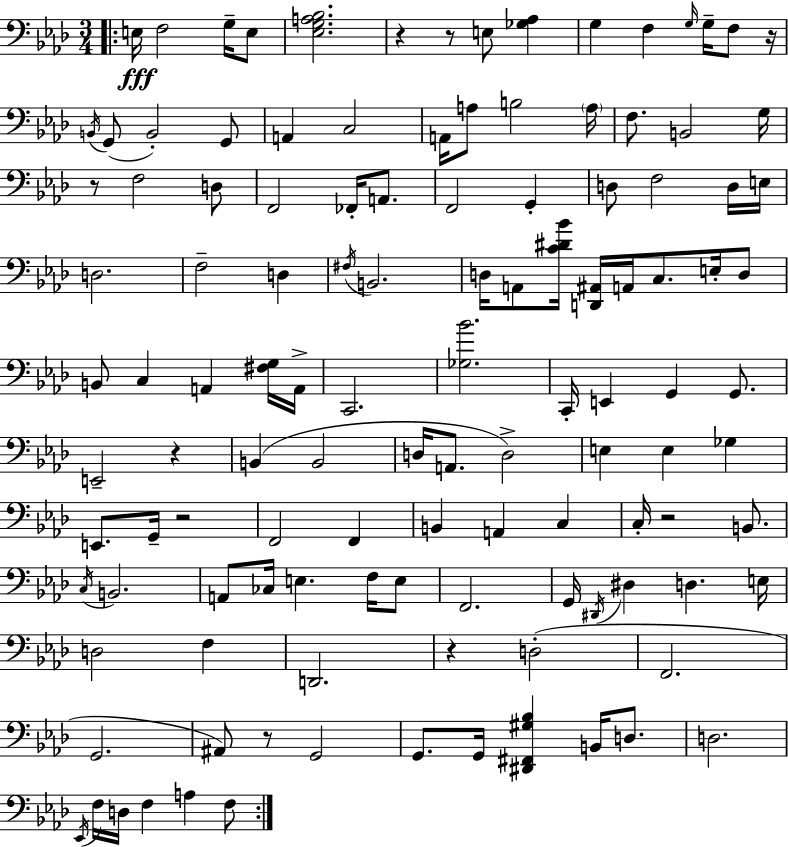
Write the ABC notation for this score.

X:1
T:
M:3/4
L:1/8
K:Ab clef=bass
|: !fff!=E,/2 F,4 !tenuto!G,/2 =E, | [E,G,=A,B,]6 | z2 z =E, [_G,A,]2 | G,2 F,2 {G,/2} !tenuto!G,/2 F, z/2 |
{/=B,,/2} (G,, .=B,,4) G,, | =A,,2 C,4 | =A,,/2 =A, =B,4 =A,/2 | F,3/2 =B,,4 G,/2 |
z F,4 =D, | F,,4 ._F,,/2 =A,,3/2 | F,,4 .G,,2 | =D, F,4 =D,/2 =E,/2 |
=D,6 | !tenuto!F,4 =D,2 | {/^F,/2} =B,,6 | =D,/2 =A,, [C^DB]/2 [=D,,^A,,]/2 =A,,/2 C,3/2 .=E,/2 =D, |
=B,, C,2 =A,,2 [^F,G,]/2 !accent!=A,,/2 | C,,6 | [_G,B]6 | .C,,/2 =E,,2 G,,2 G,,3/2 |
!tenuto!=E,,4 z2 | (=B,,2 =B,,4 | =D,/2 =A,,3/2 !accent!=D,4) | =E,2 =E,2 _G,2 |
=E,,3/2 !tenuto!G,,/2 z4 | F,,4 F,,2 | =B,,2 =A,,2 C,2 | .C,/2 z4 =B,,3/2 |
{/C,/2} =B,,6 | =A,, _C,/2 =E,3 F,/2 =E, | F,,6 | G,,/2 {/^D,,/2} ^D,2 =D,3 =E,/2 |
=D,4 F,2 | =D,,6 | z2 (.=D,4 | F,,6 |
G,,6 | ^A,,) z G,,4 | G,,3/2 G,,/2 [^D,,^F,,^G,B,]2 =B,,/2 =D,3/2 | =D,6 |
{/E,,/2} F,/2 =D,/2 F,2 =A,2 F, :|